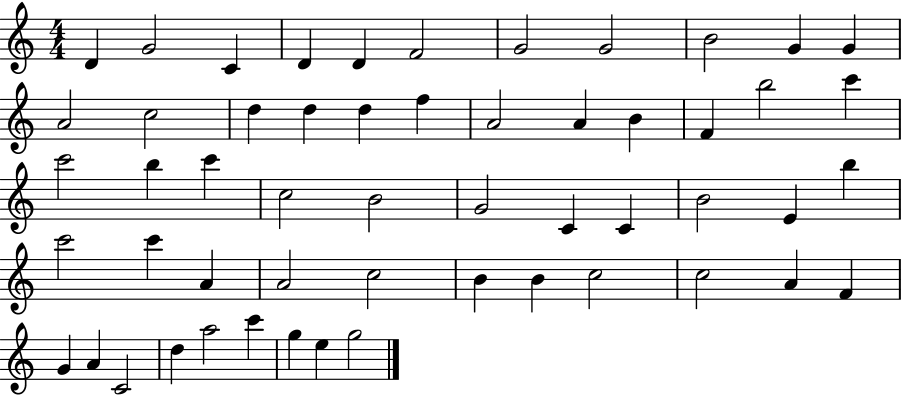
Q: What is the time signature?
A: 4/4